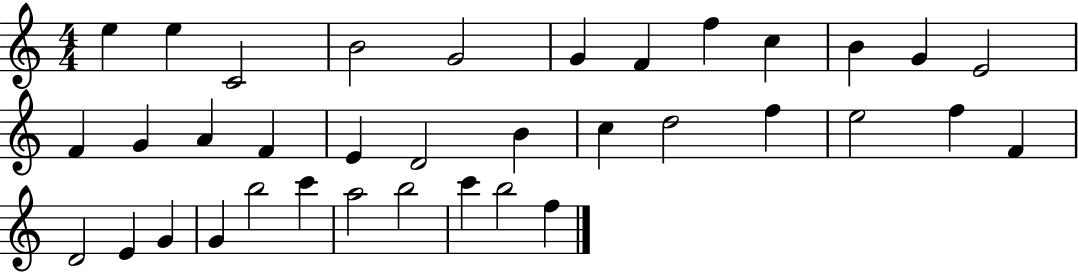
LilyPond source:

{
  \clef treble
  \numericTimeSignature
  \time 4/4
  \key c \major
  e''4 e''4 c'2 | b'2 g'2 | g'4 f'4 f''4 c''4 | b'4 g'4 e'2 | \break f'4 g'4 a'4 f'4 | e'4 d'2 b'4 | c''4 d''2 f''4 | e''2 f''4 f'4 | \break d'2 e'4 g'4 | g'4 b''2 c'''4 | a''2 b''2 | c'''4 b''2 f''4 | \break \bar "|."
}